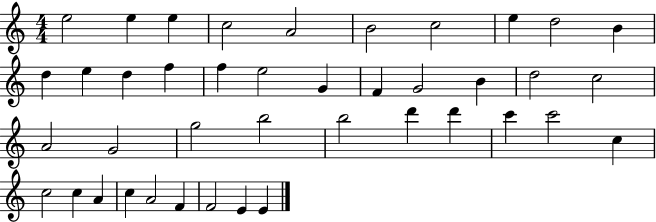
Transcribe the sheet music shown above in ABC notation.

X:1
T:
M:4/4
L:1/8
K:C
e4 e2 e2 | c4 A4 | B4 c4 | e2 d4 B2 |
d2 e2 d2 f2 | f2 e4 G2 | F2 G4 B2 | d4 c4 |
A4 G4 | g4 b4 | b4 d'2 d'2 | c'2 c'4 c2 |
c4 c2 A2 | c2 A4 F2 | F4 E2 E2 |]